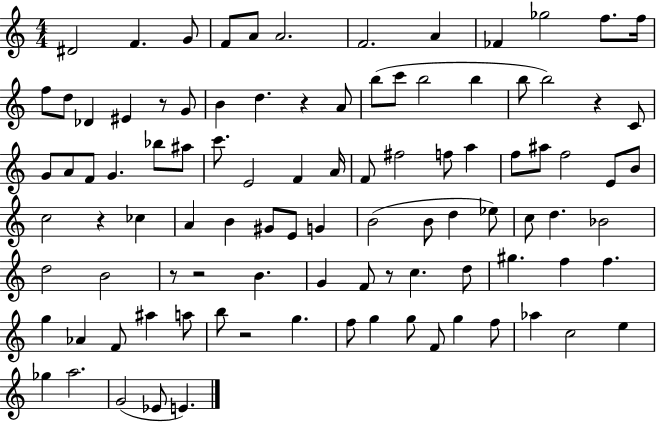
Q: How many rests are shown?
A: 8